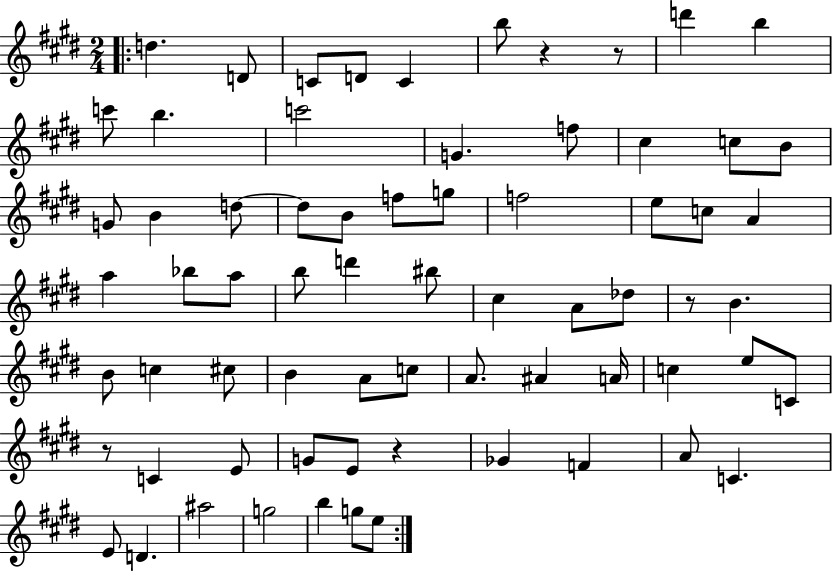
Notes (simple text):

D5/q. D4/e C4/e D4/e C4/q B5/e R/q R/e D6/q B5/q C6/e B5/q. C6/h G4/q. F5/e C#5/q C5/e B4/e G4/e B4/q D5/e D5/e B4/e F5/e G5/e F5/h E5/e C5/e A4/q A5/q Bb5/e A5/e B5/e D6/q B#5/e C#5/q A4/e Db5/e R/e B4/q. B4/e C5/q C#5/e B4/q A4/e C5/e A4/e. A#4/q A4/s C5/q E5/e C4/e R/e C4/q E4/e G4/e E4/e R/q Gb4/q F4/q A4/e C4/q. E4/e D4/q. A#5/h G5/h B5/q G5/e E5/e